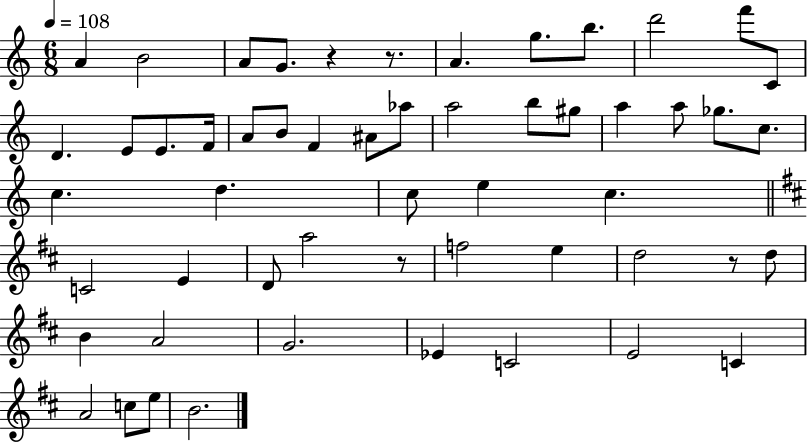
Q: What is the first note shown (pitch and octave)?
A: A4